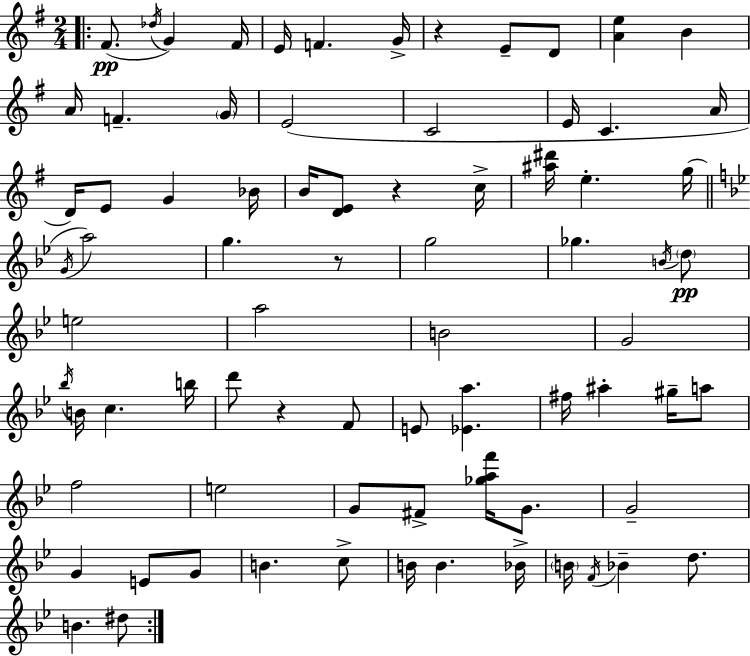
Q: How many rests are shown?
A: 4